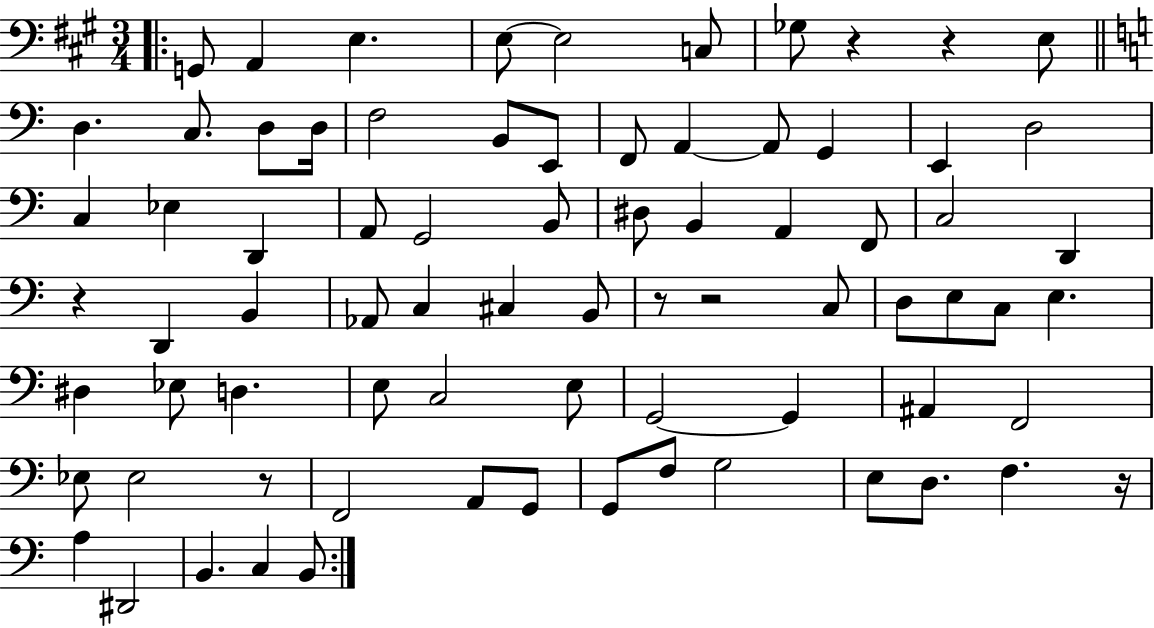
G2/e A2/q E3/q. E3/e E3/h C3/e Gb3/e R/q R/q E3/e D3/q. C3/e. D3/e D3/s F3/h B2/e E2/e F2/e A2/q A2/e G2/q E2/q D3/h C3/q Eb3/q D2/q A2/e G2/h B2/e D#3/e B2/q A2/q F2/e C3/h D2/q R/q D2/q B2/q Ab2/e C3/q C#3/q B2/e R/e R/h C3/e D3/e E3/e C3/e E3/q. D#3/q Eb3/e D3/q. E3/e C3/h E3/e G2/h G2/q A#2/q F2/h Eb3/e Eb3/h R/e F2/h A2/e G2/e G2/e F3/e G3/h E3/e D3/e. F3/q. R/s A3/q D#2/h B2/q. C3/q B2/e